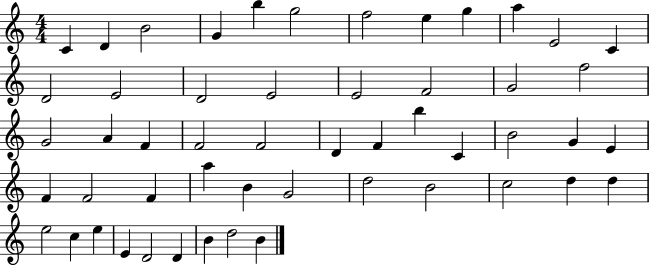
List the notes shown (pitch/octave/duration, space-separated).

C4/q D4/q B4/h G4/q B5/q G5/h F5/h E5/q G5/q A5/q E4/h C4/q D4/h E4/h D4/h E4/h E4/h F4/h G4/h F5/h G4/h A4/q F4/q F4/h F4/h D4/q F4/q B5/q C4/q B4/h G4/q E4/q F4/q F4/h F4/q A5/q B4/q G4/h D5/h B4/h C5/h D5/q D5/q E5/h C5/q E5/q E4/q D4/h D4/q B4/q D5/h B4/q